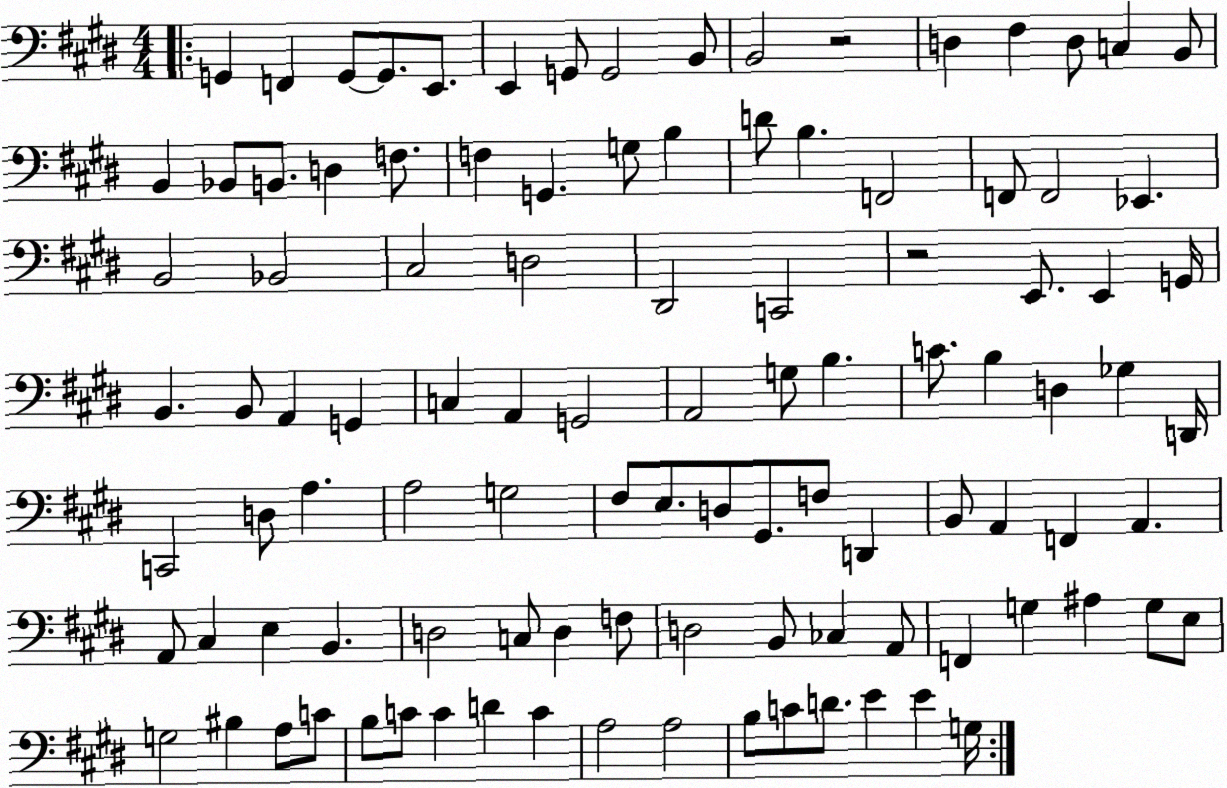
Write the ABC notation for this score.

X:1
T:
M:4/4
L:1/8
K:E clef=bass
|: =G,,2 =F,,2 =G,,- =G,,3/2 E,,3/2 | E,,2 =G,, =G,,4 B,, | B,,4 z4 | =D,2 F,2 =D, =C,2 B,, |
B,,2 _B,, =B,,3/2 =D,2 =F,3/2 | =F,2 =G,,3 =G, B,2 | =D B,3 =F,,4 | =F,, =F,,4 _E,,3 |
B,,4 _B,,4 | C,4 =D,4 | D,,4 =C,,4 | z4 E,,3/2 E,,2 =G,,/2 |
B,,3 B,, A,,2 =G,,2 | =C,2 A,,2 =G,,4 | A,,4 =G, B,3 | =C3/2 B,2 =D,2 _G,2 =D,,/2 |
=C,,4 =D, A,3 | A,4 =G,4 | F, E,3/2 =D, G,,3/2 =F, =D,,2 | B,, A,,2 =F,,2 A,,3 |
A,, C,2 E,2 B,,3 | =D,4 =C, =D,2 =F, | =D,4 B,, _C,2 A,, | =F,,2 =G,2 ^A,2 =G, E, |
=G,4 ^B,2 A, =C | B, =C =C2 =D2 =C2 | A,4 A,4 | B, =C =D3/2 E2 E2 =G,/2 :|